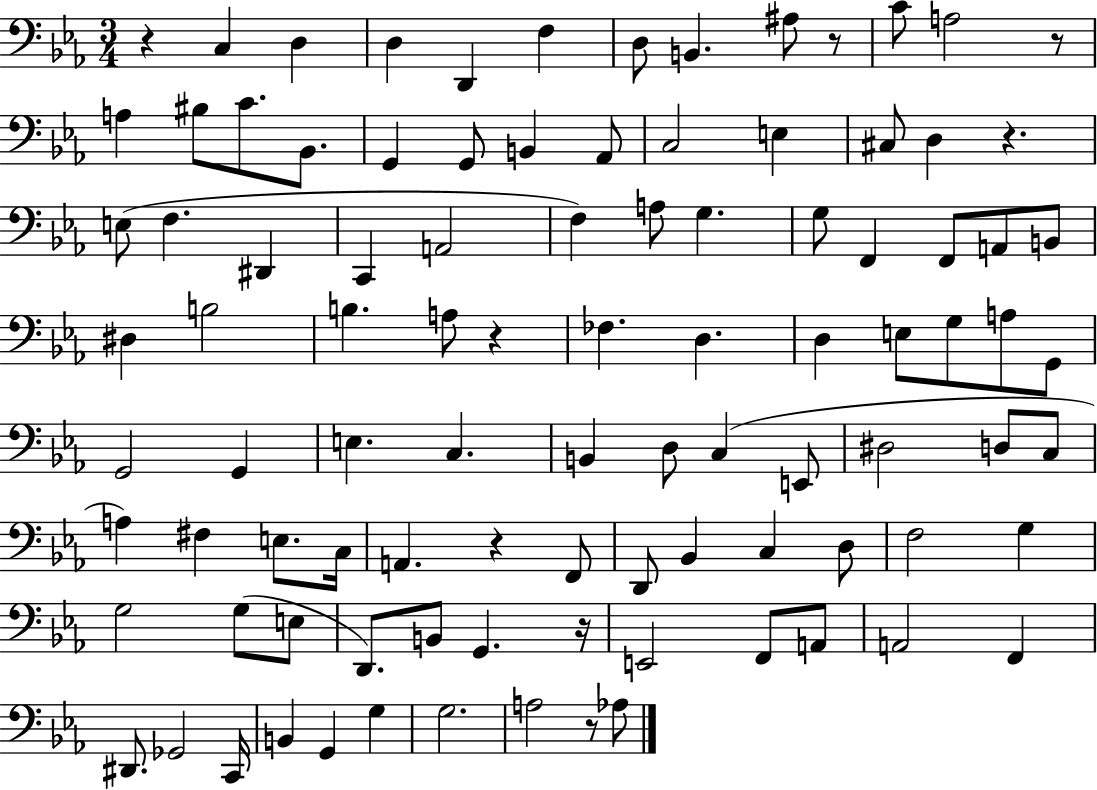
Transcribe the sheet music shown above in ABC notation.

X:1
T:
M:3/4
L:1/8
K:Eb clef=bass
z2 C,2 D,2 | D,2 D,,2 F,2 | D, =B,,3 ^A, z | C =A,4 z |
=A,2 ^B, C3/2 _B,,3/2 | G,,2 G,, =B,,2 A,, | C,4 =E,2 | ^C, D,2 z3 |
(=E, F,3 ^D,,2 | C,,2 =A,,4 | F,2) =A, G,3 | G, F,,2 F,, =A,, =B,, |
^D,2 =B,4 | =B,3 =A, z2 | _F,3 D,3 | D,2 =E, G, =A, G,, |
G,,4 G,,2 | =E,3 C,3 | =B,,2 D, (C,2 =E,, | ^D,4 =D, C, |
=A,2) ^F,2 =E,3/2 C,/2 | =A,,3 z2 F,, | D,, B,,2 C,2 D, | F,4 G,2 |
G,4 (G, =E, | D,,3/2) =B,, G,,3 z/2 | =E,,4 F,, =A,, | =A,,4 F,,2 |
^D,,3/2 _G,,4 C,,/2 | =B,,2 G,,2 G,2 | G,6 | =A,4 z _A, |]